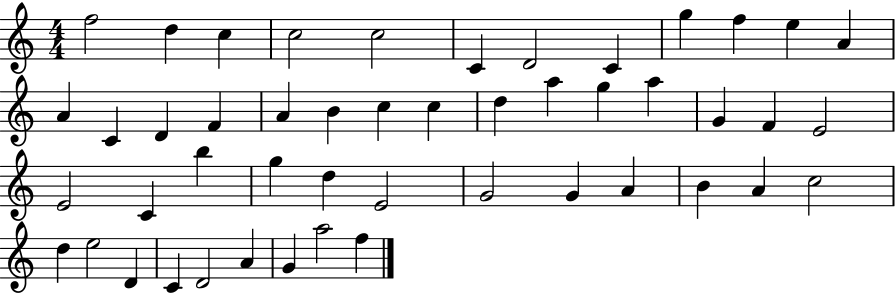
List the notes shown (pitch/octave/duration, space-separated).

F5/h D5/q C5/q C5/h C5/h C4/q D4/h C4/q G5/q F5/q E5/q A4/q A4/q C4/q D4/q F4/q A4/q B4/q C5/q C5/q D5/q A5/q G5/q A5/q G4/q F4/q E4/h E4/h C4/q B5/q G5/q D5/q E4/h G4/h G4/q A4/q B4/q A4/q C5/h D5/q E5/h D4/q C4/q D4/h A4/q G4/q A5/h F5/q